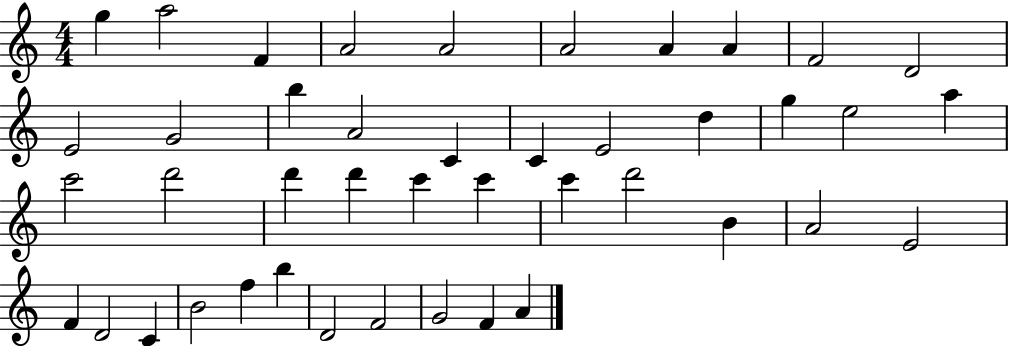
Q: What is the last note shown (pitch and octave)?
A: A4